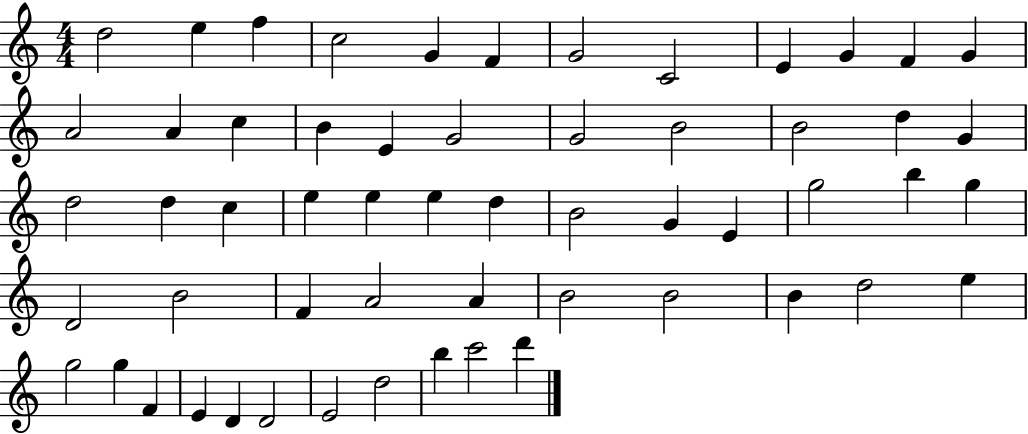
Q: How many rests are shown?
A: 0